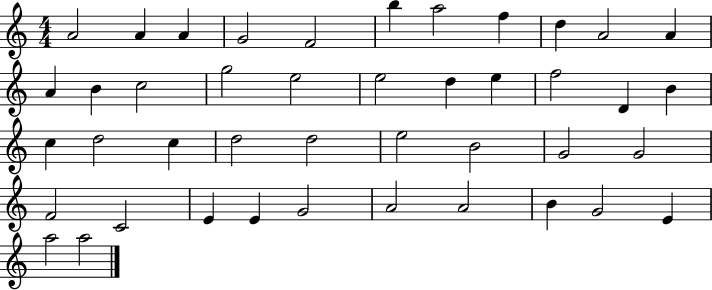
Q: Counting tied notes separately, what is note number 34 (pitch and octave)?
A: E4